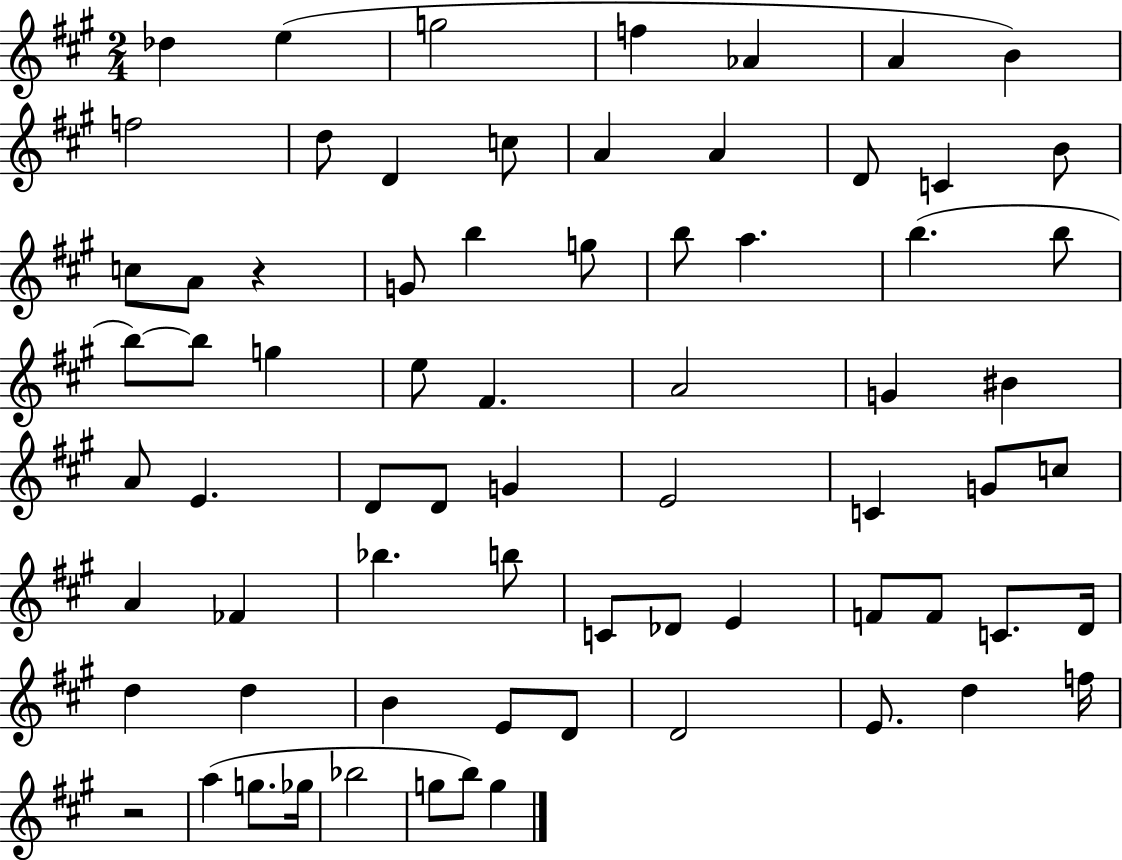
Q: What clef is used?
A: treble